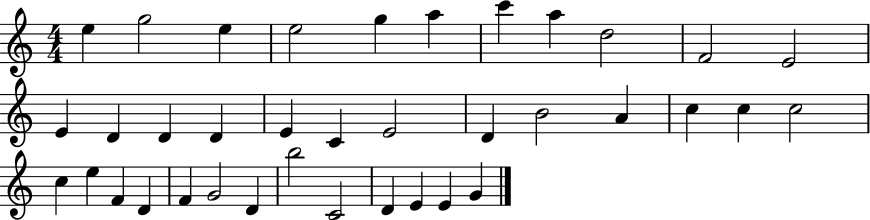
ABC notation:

X:1
T:
M:4/4
L:1/8
K:C
e2 g4 e2 | e4 g2 a2 | c'2 a2 d4 | F4 E4 |
E2 D2 D2 D2 | E2 C2 E4 | D2 B4 A2 | c2 c2 c4 |
c2 e2 F2 D2 | F2 G4 D2 | b4 C4 | D2 E2 E2 G2 |]